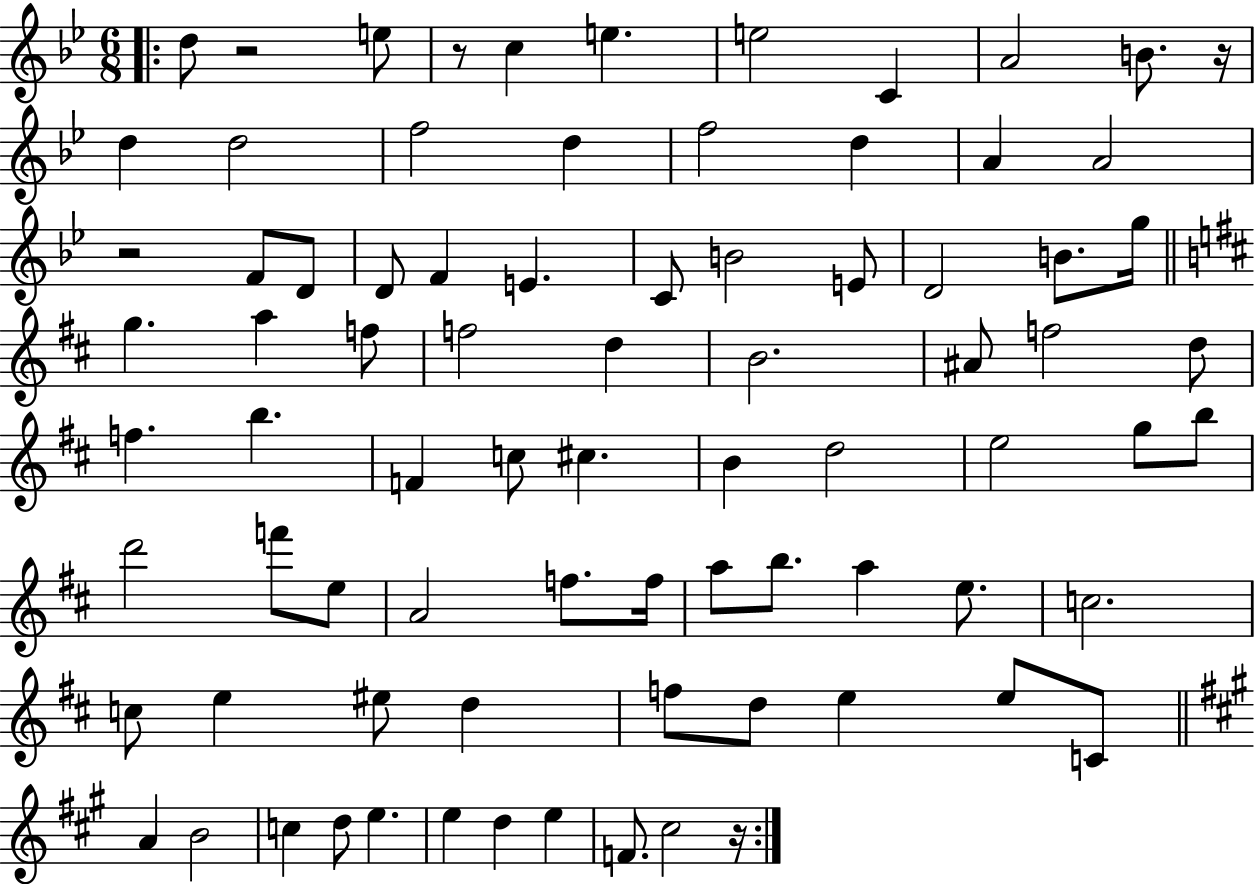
X:1
T:
M:6/8
L:1/8
K:Bb
|: d z4 =e | z c2 =e3 | =e4 C2 | A4 =B3/2 z/2 |
d2 d4 | f4 d2 | f4 d2 | A2 A4 |
z4 F D | D F2 =E3 | C =B4 =E | D4 =B3/2 g/2 ||
K:D
g3 a2 =f | =f4 d2 | B6 | ^A =f4 d |
=f3 b3 | =F2 =c ^c3 | B2 d4 | e4 g b |
d'4 =f' e | A4 =f3/2 =f/2 | a b3/2 a2 e3/2 | =c6 |
=c e2 ^e d2 | =f d e2 e =C ||
K:A
A2 B4 | =c2 d e3 | e2 d2 e2 | =F3/2 c4 z/2 :|